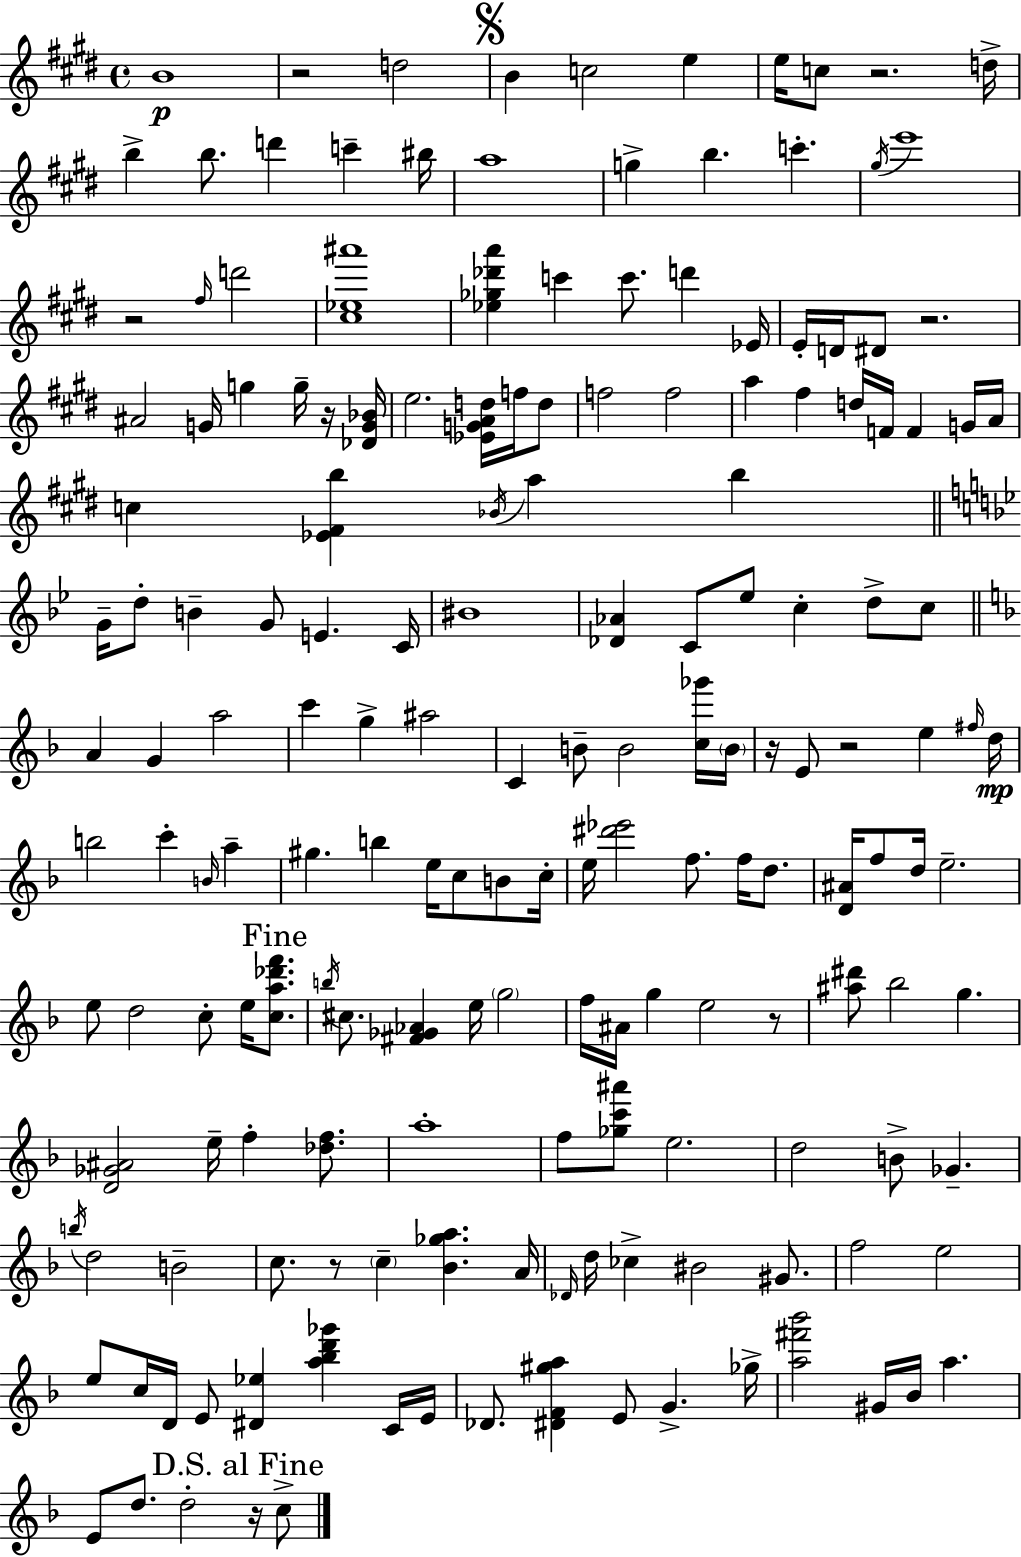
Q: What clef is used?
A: treble